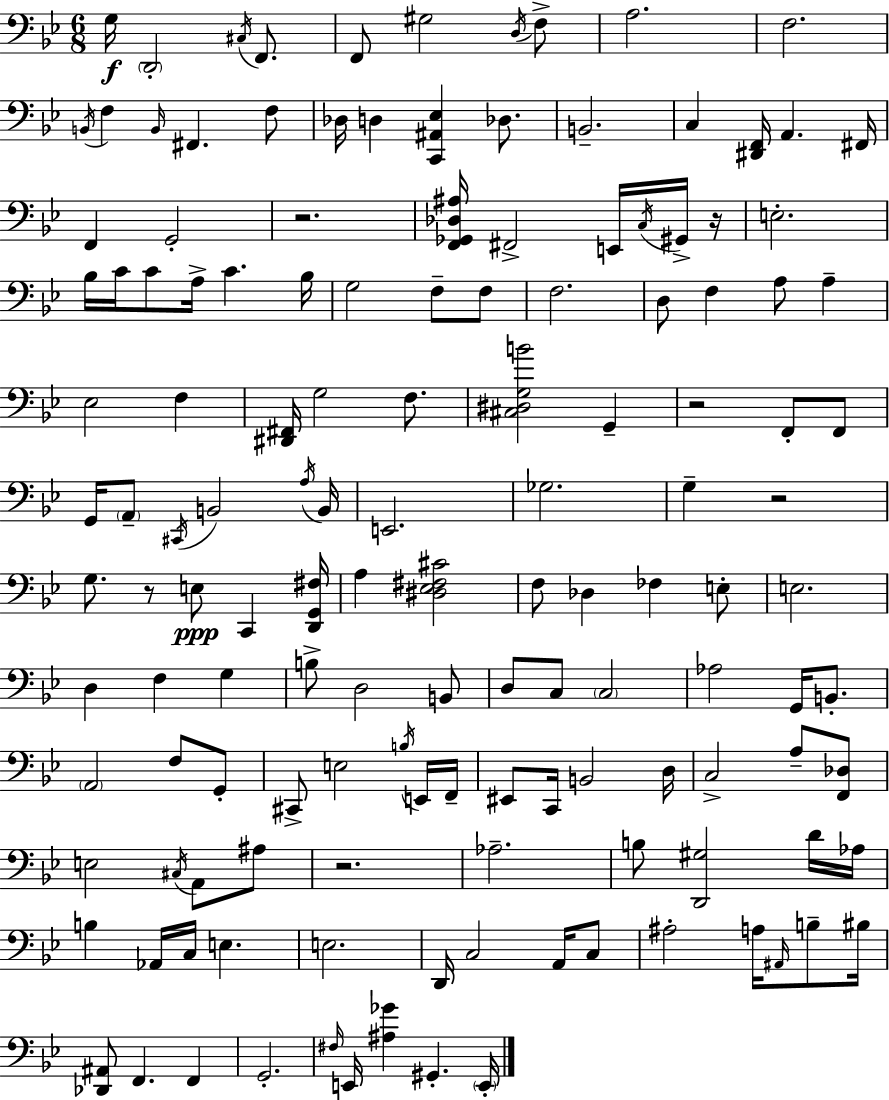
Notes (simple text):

G3/s D2/h {C#3/s} F2/e. F2/e G#3/h {D3/s} F3/e A3/h. F3/h. {B2/s} F3/q {B2/s} F#2/q. F3/e Db3/s D3/q [C2,A#2,Eb3]/q Db3/e. B2/h. C3/q [D#2,F2]/s A2/q. F#2/s F2/q G2/h R/h. [F2,Gb2,Db3,A#3]/s F#2/h E2/s {C3/s} G#2/s R/s E3/h. Bb3/s C4/s C4/e A3/s C4/q. Bb3/s G3/h F3/e F3/e F3/h. D3/e F3/q A3/e A3/q Eb3/h F3/q [D#2,F#2]/s G3/h F3/e. [C#3,D#3,G3,B4]/h G2/q R/h F2/e F2/e G2/s A2/e {C#2/s} B2/h {A3/s} B2/s E2/h. Gb3/h. G3/q R/h G3/e. R/e E3/e C2/q [D2,G2,F#3]/s A3/q [D#3,Eb3,F#3,C#4]/h F3/e Db3/q Fb3/q E3/e E3/h. D3/q F3/q G3/q B3/e D3/h B2/e D3/e C3/e C3/h Ab3/h G2/s B2/e. A2/h F3/e G2/e C#2/e E3/h {B3/s} E2/s F2/s E#2/e C2/s B2/h D3/s C3/h A3/e [F2,Db3]/e E3/h {C#3/s} A2/e A#3/e R/h. Ab3/h. B3/e [D2,G#3]/h D4/s Ab3/s B3/q Ab2/s C3/s E3/q. E3/h. D2/s C3/h A2/s C3/e A#3/h A3/s {A#2/s} B3/e B#3/s [Db2,A#2]/e F2/q. F2/q G2/h. {F#3/s} E2/s [A#3,Gb4]/q G#2/q. E2/s